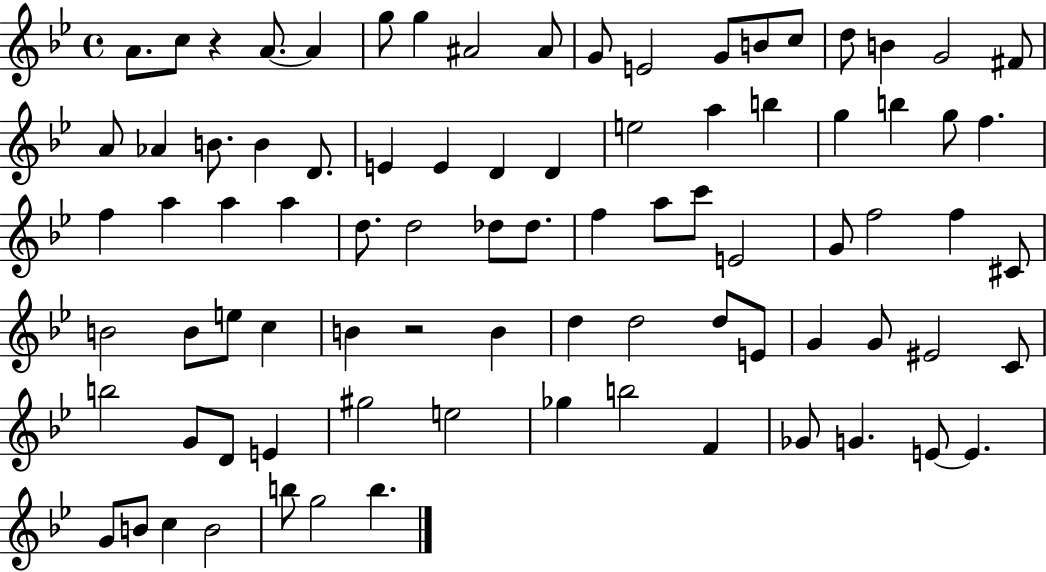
X:1
T:
M:C
L:1/8
K:Bb
A3/2 c z2 A3/2- A2 | g g2 ^A4 ^A | G =E4 G =B c | d =B2 G4 ^F |
A _A2 =B3/2 =B2 D3/2 | =E2 =E2 D2 D2 | =e4 a2 =b2 | g2 =b2 g f3 |
f2 a2 a2 a2 | d3/2 d4 _d _d3/2 | f2 a c' =E4 | G f4 f2 ^C |
=B4 =B =e c2 | =B2 z4 =B2 | d2 d4 d =E | G2 G ^E4 C |
=b4 G D =E2 | ^g4 =e4 | _g2 =b4 F2 | _G =G3 =E- =E3 |
G =B c2 =B4 | =b g4 =b3 |]